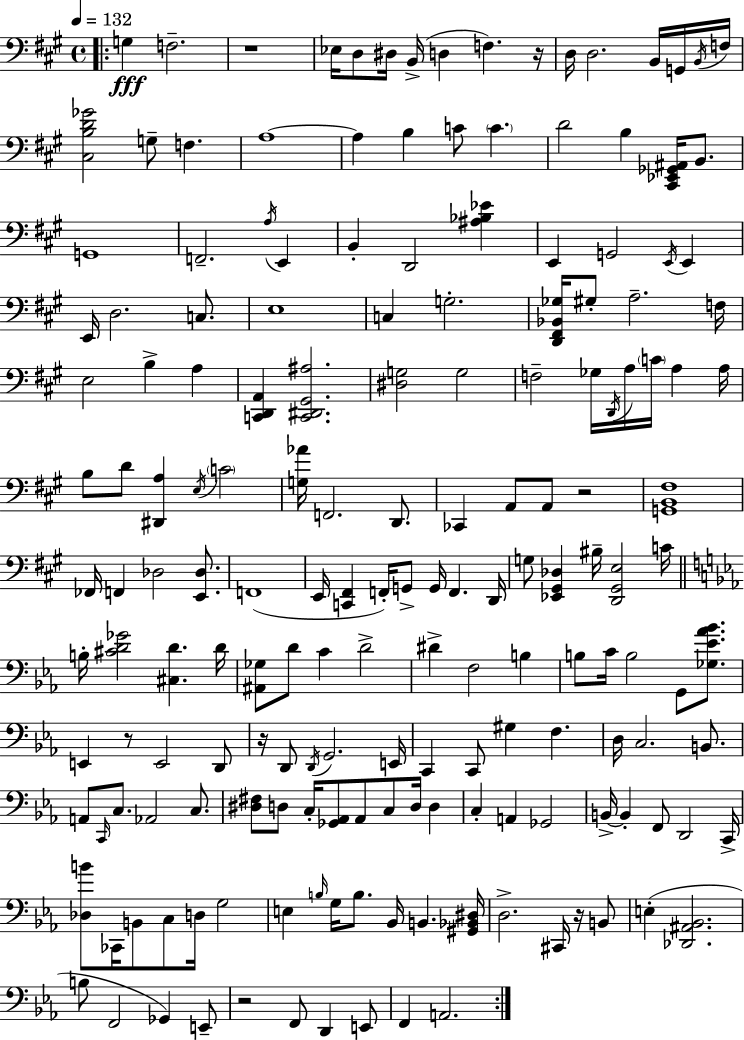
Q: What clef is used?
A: bass